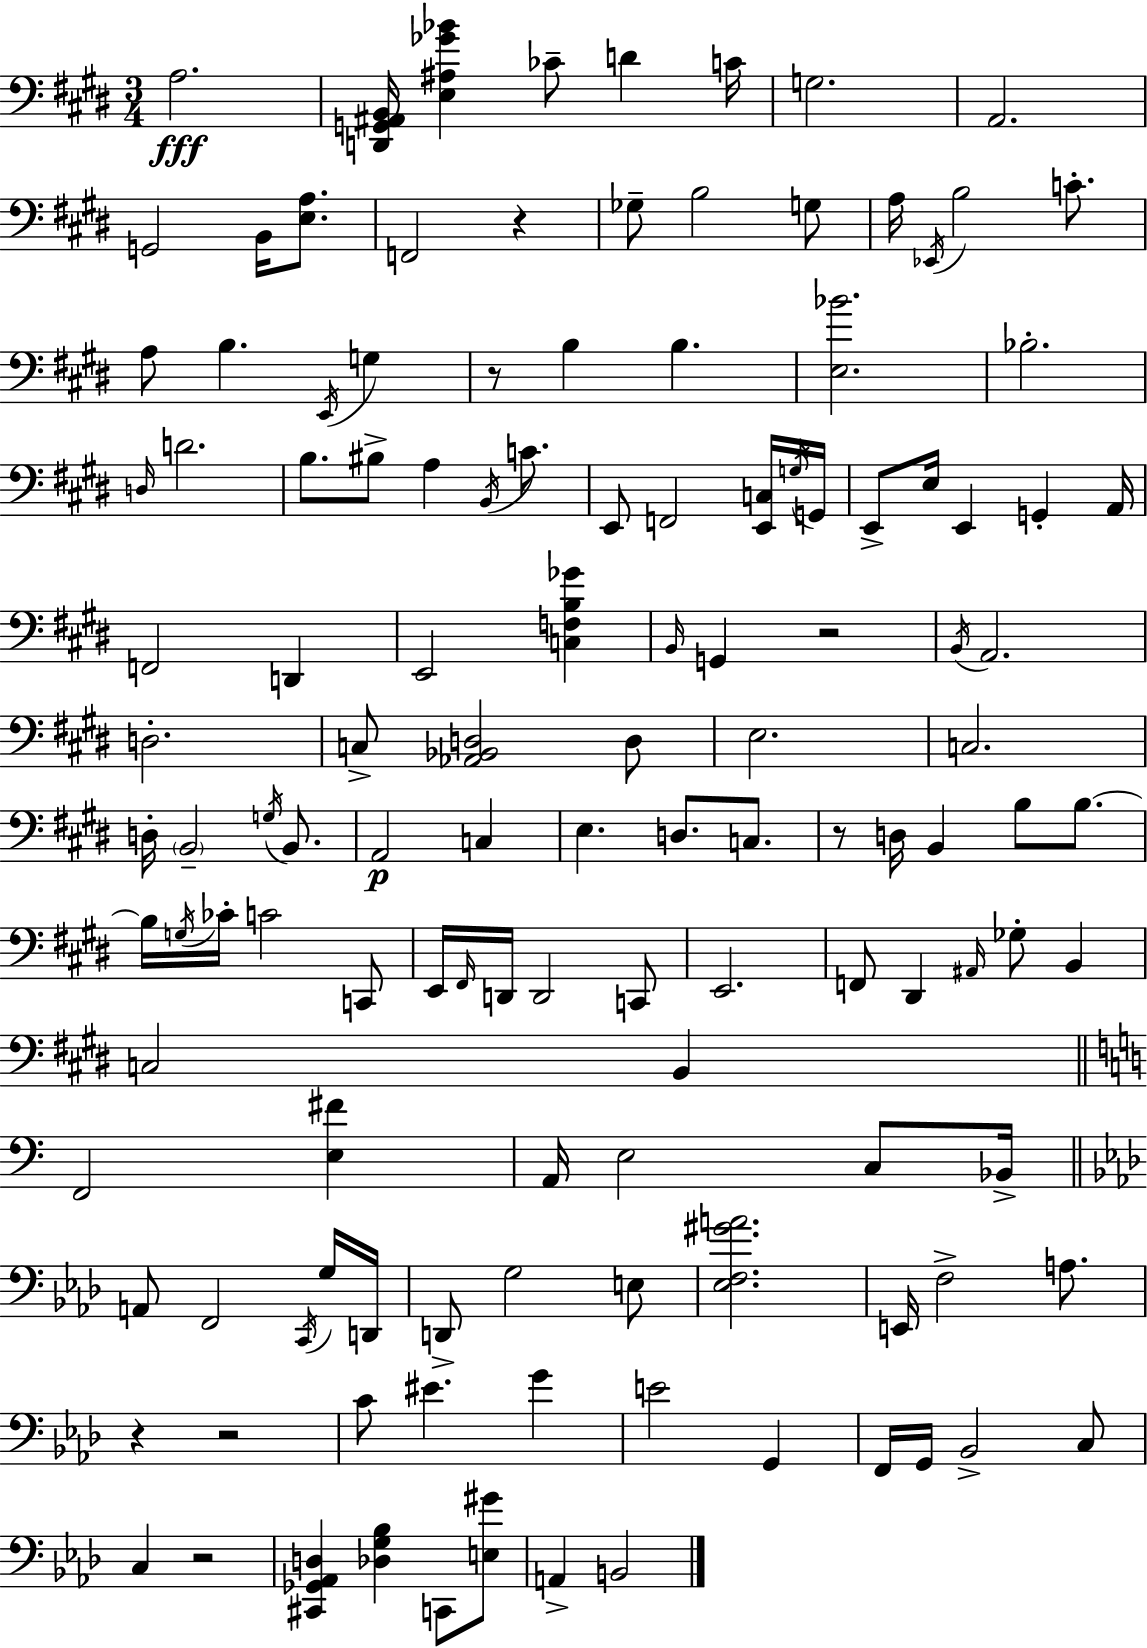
X:1
T:
M:3/4
L:1/8
K:E clef=bass
!fff!A,6 | [=D,,=G,,^A,,B,,]/2 [E,^A,_G_B]2 !tenuto!_C =D2 =C/2 | =G,6 | A,,6 |
=G,,4 B,,/2 [E,A,]3/2 | =F,,4 z2 | !tenuto!_G, B,4 =G, | A,/2 {/_E,,/2} B,4 .=C3/2 |
A, B,3 {/E,,/2} =G,2 | z B,2 B,3 | [E,_B]6 | ._B,6 |
{=D,/2} =D6 | B,3/2 !accent!^B, A,2 {/=B,,/2} =C3/2 | E,, =F,,4 [E,,=C,]/2 {/=G,/2} =G,,/2 | !accent!E,, E,/2 E,,2 .=G,,2 A,,/2 |
=F,,4 =D,,2 | E,,4 [=C,=F,B,_G]2 | {B,,/2} =G,,2 z4 | {/B,,/2} A,,6 |
.=D,6 | !accent!=C, [_A,,_B,,=D,]4 =D, | E,6 | =C,6 |
.=D,/2 !tenuto!B,,4 {/=G,/2} B,,3/2 | !p!A,,4 =C,2 | E,3 =D,3/2 =C,3/2 | z =D,/2 B,,2 B, B,3/2- |
B,/2 {/=G,/2} ._C/2 =C4 =C,, | E,,/2 {F,,/2} =D,,/2 =D,,4 =C,, | E,,6 | =F,, D,,2 {^A,,/2} ._G, B,,2 |
=C,4 B,,2 ||
K:C clef=bass
F,,4 [E,^F]2 | A,,/2 E,4 C, !accent!_B,,/2 ||
K:Fm clef=bass
=A,, F,,4 {/C,,/2} G,/2 =D,,/2 | !accent!=D,, G,4 =E, | [E,F,^G=A]6 | =E,,/2 !accent!F,4 =A,3/2 |
z2 z4 | C ^E3 G2 | =E4 G,,2 | F,,/2 G,,/2 !accent!B,,4 C, |
C,2 z4 | [^C,,_G,,A,,=D,]2 [_D,=G,B,]2 =C,, [=E,^G] | !accent!=A,,2 =B,,4 |]